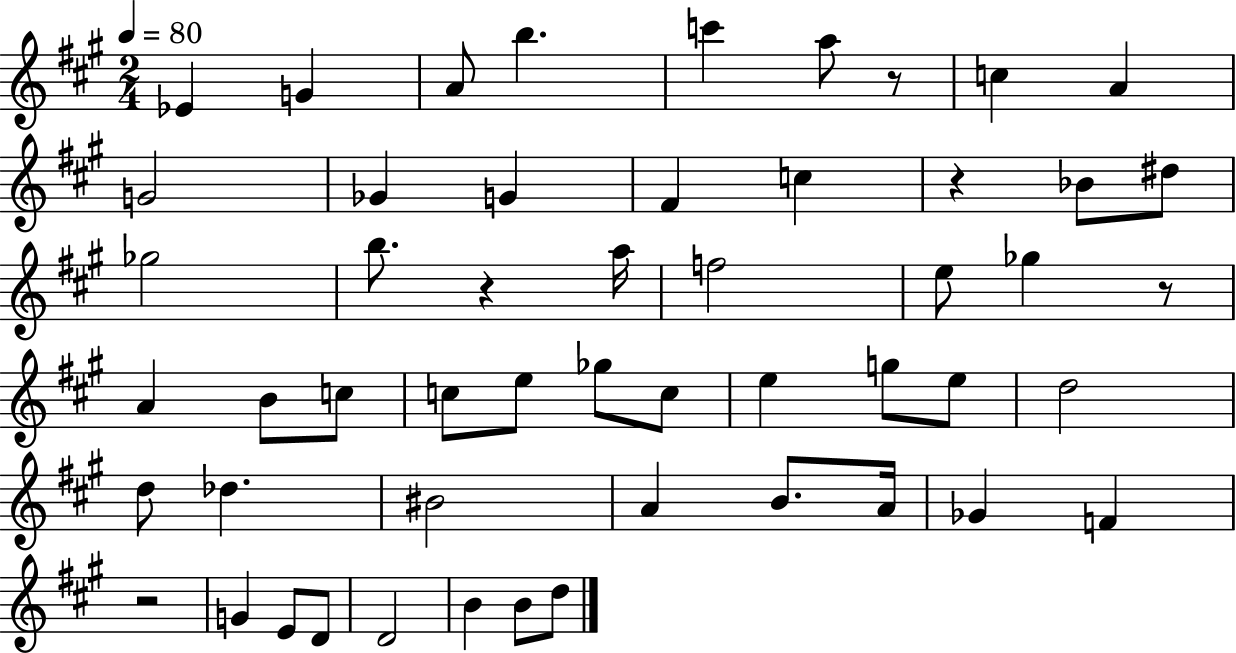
Eb4/q G4/q A4/e B5/q. C6/q A5/e R/e C5/q A4/q G4/h Gb4/q G4/q F#4/q C5/q R/q Bb4/e D#5/e Gb5/h B5/e. R/q A5/s F5/h E5/e Gb5/q R/e A4/q B4/e C5/e C5/e E5/e Gb5/e C5/e E5/q G5/e E5/e D5/h D5/e Db5/q. B#4/h A4/q B4/e. A4/s Gb4/q F4/q R/h G4/q E4/e D4/e D4/h B4/q B4/e D5/e